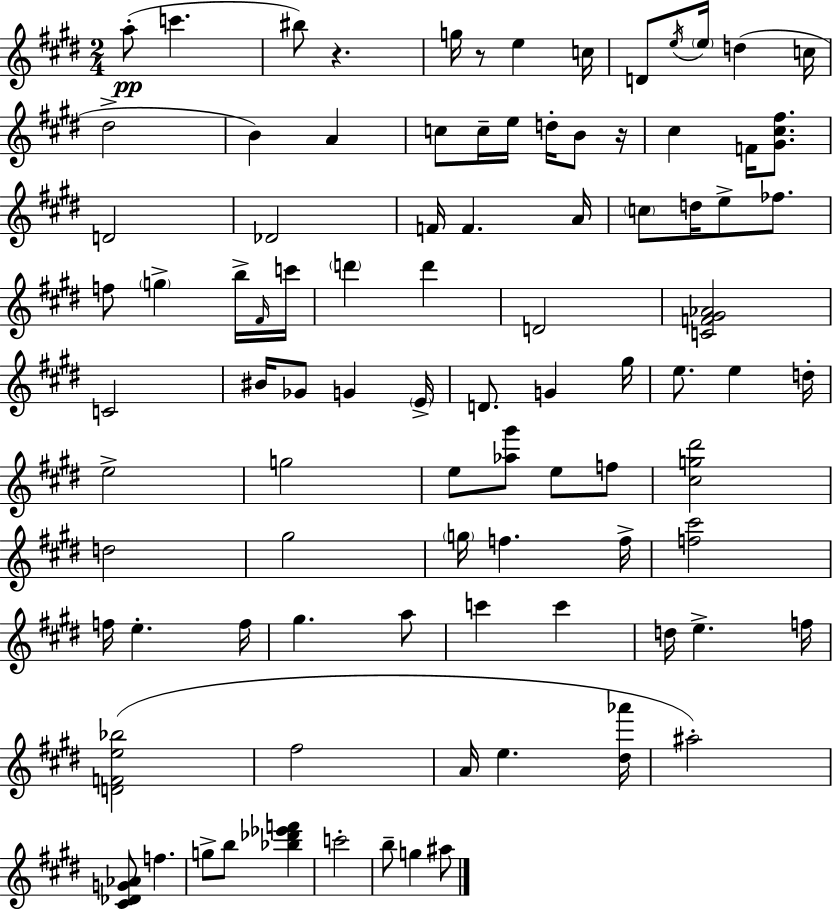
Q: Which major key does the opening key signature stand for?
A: E major